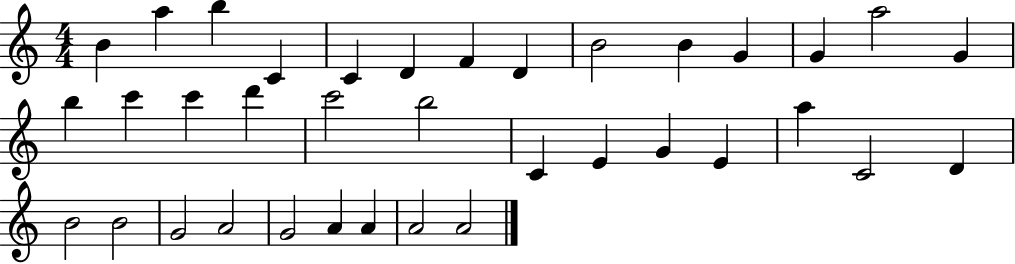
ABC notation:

X:1
T:
M:4/4
L:1/8
K:C
B2 a2 b2 C2 | C2 D2 F2 D2 | B4 B2 G2 | G2 a4 G2 |
b2 c'2 c'2 d'2 | c'4 b4 | C2 E2 G2 E2 | a2 C4 D2 |
B4 B4 | G4 A4 | G4 A2 A2 | A4 A4 |]